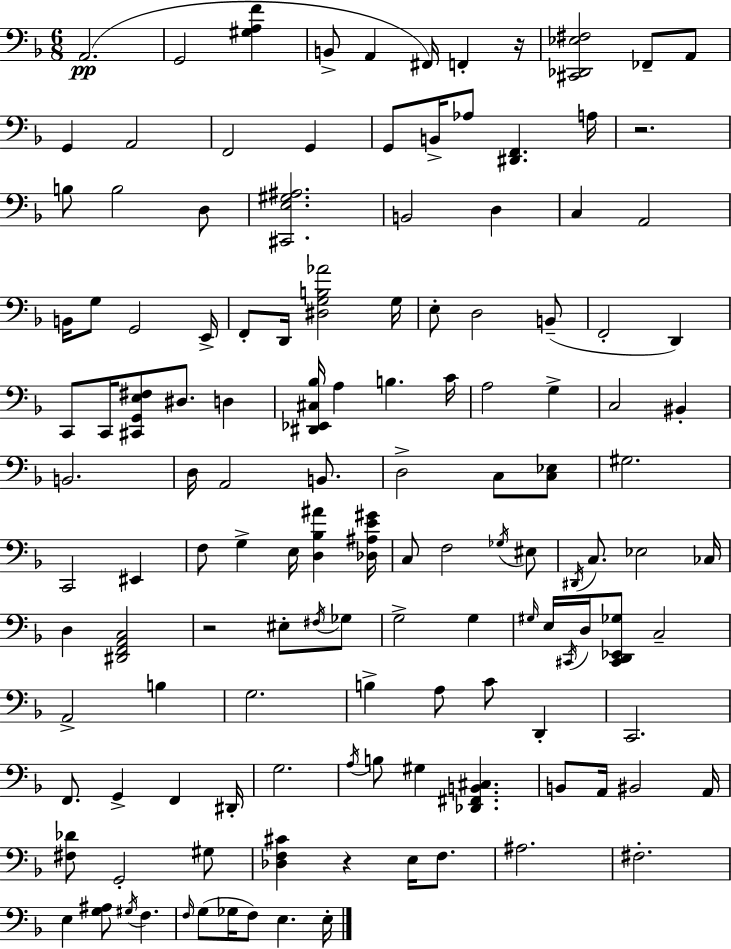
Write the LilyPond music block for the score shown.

{
  \clef bass
  \numericTimeSignature
  \time 6/8
  \key d \minor
  a,2.(\pp | g,2 <gis a f'>4 | b,8-> a,4 fis,16) f,4-. r16 | <cis, des, ees fis>2 fes,8-- a,8 | \break g,4 a,2 | f,2 g,4 | g,8 b,16-> aes8 <dis, f,>4. a16 | r2. | \break b8 b2 d8 | <cis, e gis ais>2. | b,2 d4 | c4 a,2 | \break b,16 g8 g,2 e,16-> | f,8-. d,16 <dis g b aes'>2 g16 | e8-. d2 b,8--( | f,2-. d,4) | \break c,8 c,16 <cis, g, e fis>8 dis8. d4 | <dis, ees, cis bes>16 a4 b4. c'16 | a2 g4-> | c2 bis,4-. | \break b,2. | d16 a,2 b,8. | d2-> c8 <c ees>8 | gis2. | \break c,2 eis,4 | f8 g4-> e16 <d bes ais'>4 <des ais e' gis'>16 | c8 f2 \acciaccatura { ges16 } eis8 | \acciaccatura { dis,16 } c8. ees2 ces16 | \break d4 <dis, f, a, c>2 | r2 eis8-. \acciaccatura { fis16 } ges8 | g2-> g4 | \grace { gis16 } e16 \acciaccatura { cis,16 } d16 <cis, d, ees, ges>8 c2-- | \break a,2-> b4 | g2. | b4-> a8 c'8 d,4-. | c,2. | \break f,8. g,4-> f,4 dis,16-. | g2. | \acciaccatura { a16 } b8 gis4 <des, fis, b, cis>4. | b,8 a,16 bis,2 a,16 | \break <fis des'>8 g,2-. gis8 | <des f cis'>4 r4 e16 f8. | ais2. | fis2.-. | \break e4 <g ais>8 \acciaccatura { gis16 } f4. | \grace { f16 }( g8 ges16 f8) e4. e16-. | \bar "|."
}